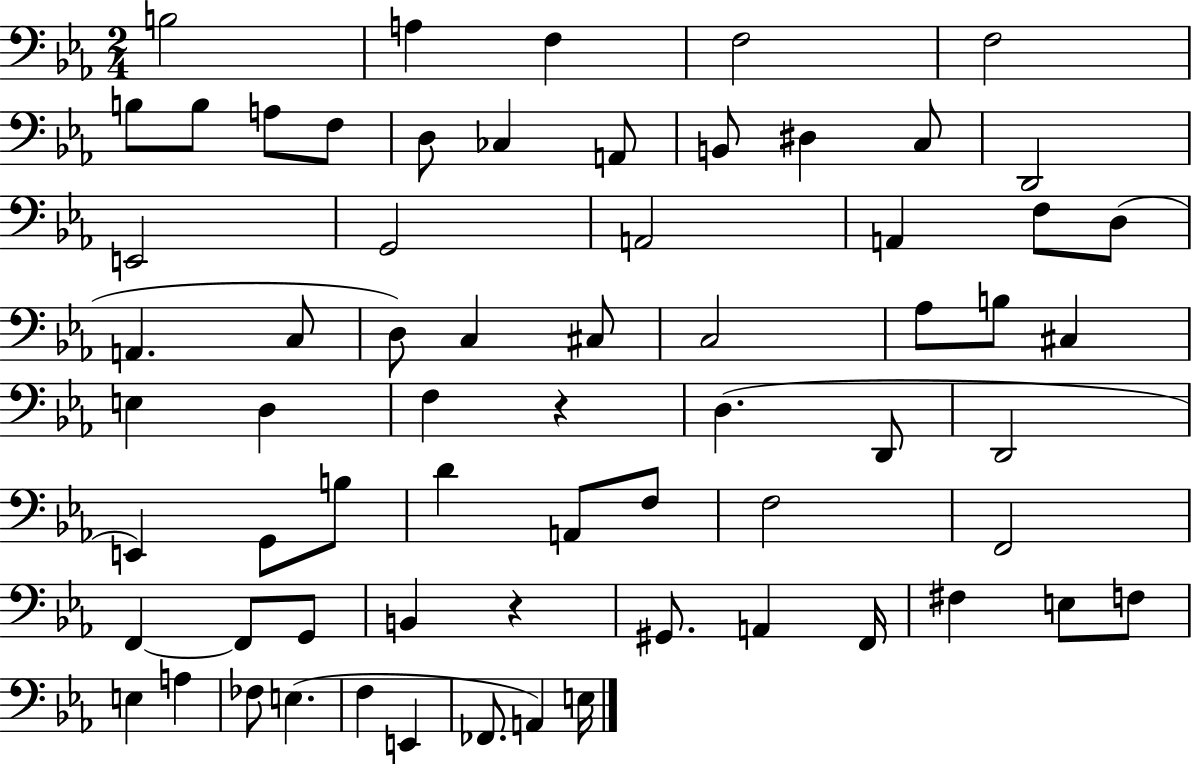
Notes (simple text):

B3/h A3/q F3/q F3/h F3/h B3/e B3/e A3/e F3/e D3/e Cb3/q A2/e B2/e D#3/q C3/e D2/h E2/h G2/h A2/h A2/q F3/e D3/e A2/q. C3/e D3/e C3/q C#3/e C3/h Ab3/e B3/e C#3/q E3/q D3/q F3/q R/q D3/q. D2/e D2/h E2/q G2/e B3/e D4/q A2/e F3/e F3/h F2/h F2/q F2/e G2/e B2/q R/q G#2/e. A2/q F2/s F#3/q E3/e F3/e E3/q A3/q Fb3/e E3/q. F3/q E2/q Fb2/e. A2/q E3/s